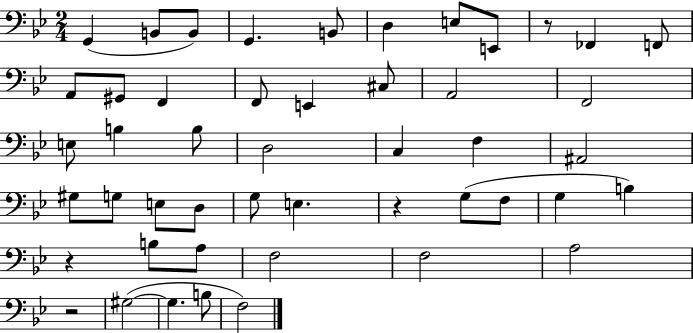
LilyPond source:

{
  \clef bass
  \numericTimeSignature
  \time 2/4
  \key bes \major
  g,4( b,8 b,8) | g,4. b,8 | d4 e8 e,8 | r8 fes,4 f,8 | \break a,8 gis,8 f,4 | f,8 e,4 cis8 | a,2 | f,2 | \break e8 b4 b8 | d2 | c4 f4 | ais,2 | \break gis8 g8 e8 d8 | g8 e4. | r4 g8( f8 | g4 b4) | \break r4 b8 a8 | f2 | f2 | a2 | \break r2 | gis2~( | gis4. b8 | f2) | \break \bar "|."
}